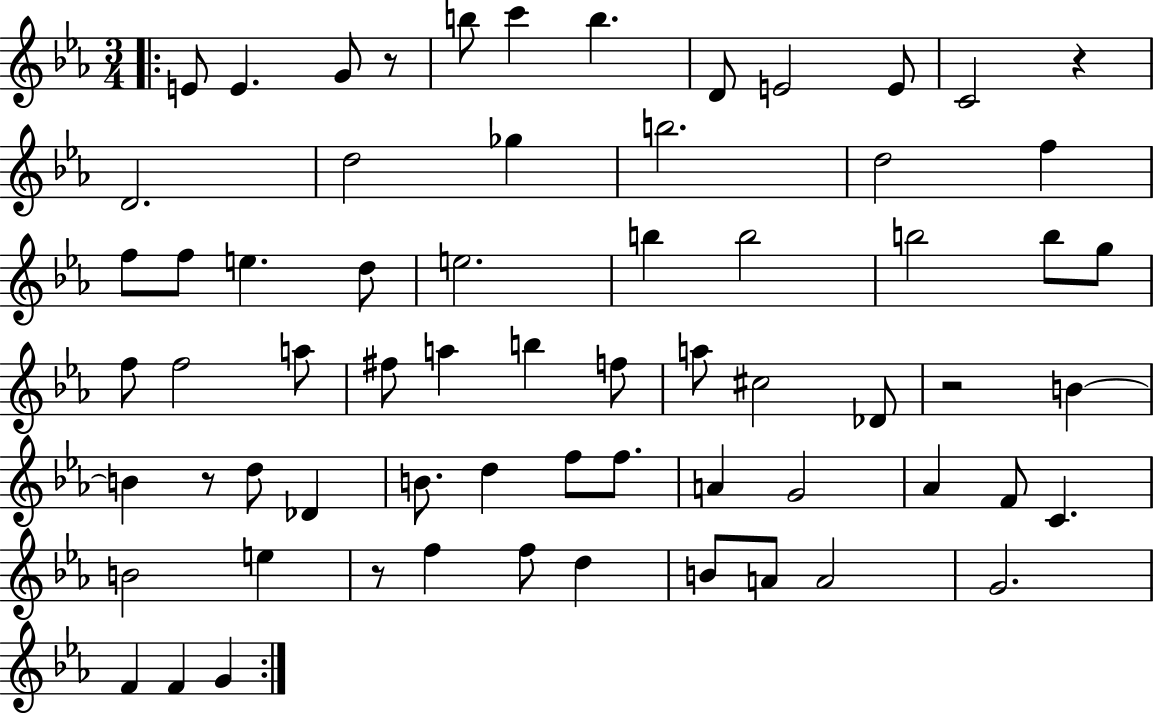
X:1
T:
M:3/4
L:1/8
K:Eb
|: =E =E3 G z | =b c'2 =b3 | D =E4 =E | C4 z2 |
D6 | d4 _g2 | =b6 | d4 f2 |
f f =e3 d | =e6 | =b2 =b4 | =b4 =b g |
f f4 =a | ^f =a2 =b2 =f | =a ^c4 _D | z4 =B2- |
=B2 z d _D2 | =B3/2 d2 f f3/2 | =A2 G4 | A2 F C3 |
=B4 =e2 | z f2 f d2 | =B =A =A4 | G6 |
F2 F2 G2 :|